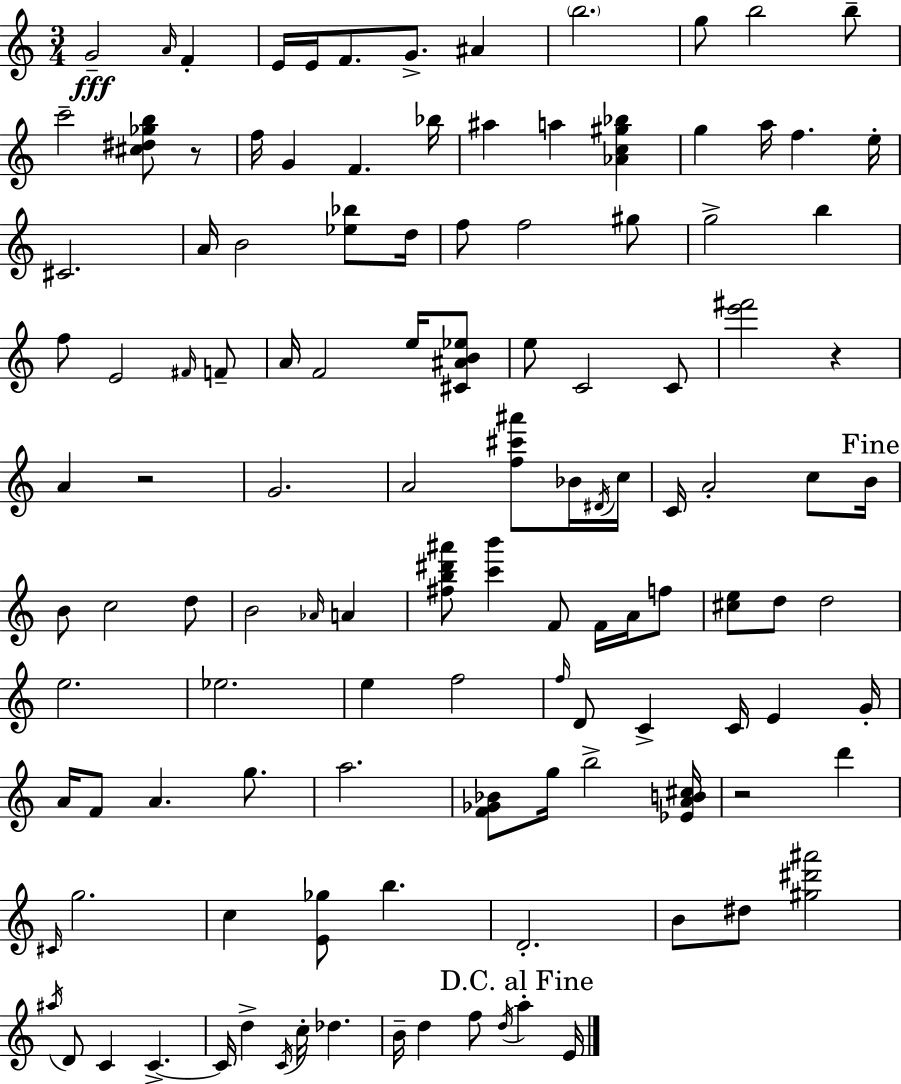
{
  \clef treble
  \numericTimeSignature
  \time 3/4
  \key a \minor
  g'2--\fff \grace { a'16 } f'4-. | e'16 e'16 f'8. g'8.-> ais'4 | \parenthesize b''2. | g''8 b''2 b''8-- | \break c'''2-- <cis'' dis'' ges'' b''>8 r8 | f''16 g'4 f'4. bes''16 | ais''4 a''4 <aes' c'' gis'' bes''>4 | g''4 a''16 f''4. e''16-. | \break cis'2. | a'16 b'2 <ees'' bes''>8 d''16 | f''8 f''2 gis''8 | g''2-> b''4 | \break f''8 e'2 \grace { fis'16 } f'8-- | a'16 f'2 e''16 <cis' ais' b' ees''>8 | e''8 c'2 c'8 | <e''' fis'''>2 r4 | \break a'4 r2 | g'2. | a'2 <f'' cis''' ais'''>8 bes'16 \acciaccatura { dis'16 } c''16 | c'16 a'2-. c''8 b'16 | \break \once \override Score.RehearsalMark.break-visibility = #begin-of-line-invisible \once \override Score.RehearsalMark.self-alignment-X = #RIGHT \mark "Fine" b'8 c''2 d''8 | b'2 \grace { aes'16 } a'4 | <fis'' b'' dis''' ais'''>8 <c''' b'''>4 f'8 f'16 a'16 f''8 | <cis'' e''>8 d''8 d''2 | \break e''2. | ees''2. | e''4 f''2 | \grace { f''16 } d'8 c'4-> c'16 e'4 g'16-. | \break a'16 f'8 a'4. g''8. | a''2. | <f' ges' bes'>8 g''16 b''2-> <ees' a' b' cis''>16 | r2 d'''4 | \break \grace { cis'16 } g''2. | c''4 <e' ges''>8 b''4. | d'2.-. | b'8 dis''8 <gis'' dis''' ais'''>2 | \break \acciaccatura { ais''16 } d'8 c'4 c'4.->~ | c'16 d''4-> \acciaccatura { c'16 } c''16-. des''4. | b'16-- d''4 f''8 \acciaccatura { d''16 } a''4-. e'16 | \once \override Score.RehearsalMark.break-visibility = #begin-of-line-invisible \once \override Score.RehearsalMark.self-alignment-X = #RIGHT \mark "D.C. al Fine" \bar "|."
}